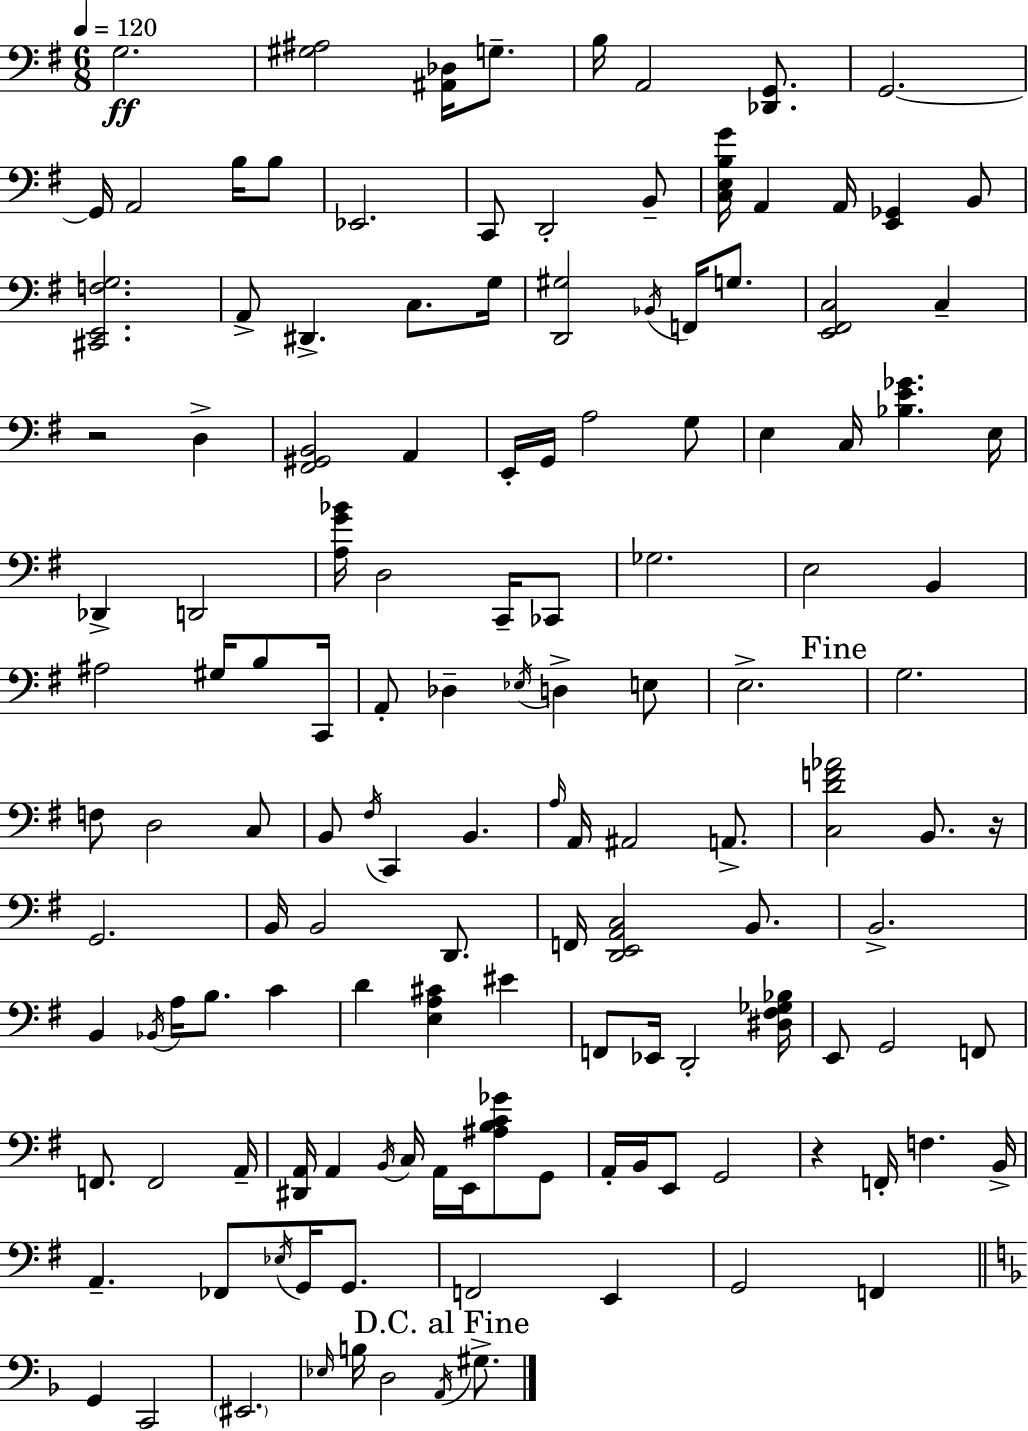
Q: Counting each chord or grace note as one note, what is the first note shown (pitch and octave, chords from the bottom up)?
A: G3